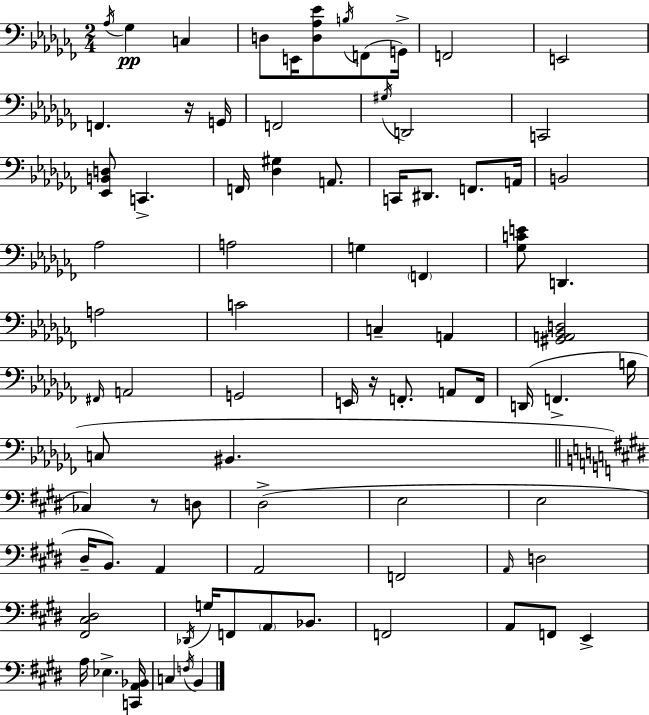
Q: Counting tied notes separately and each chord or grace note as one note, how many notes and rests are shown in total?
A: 81